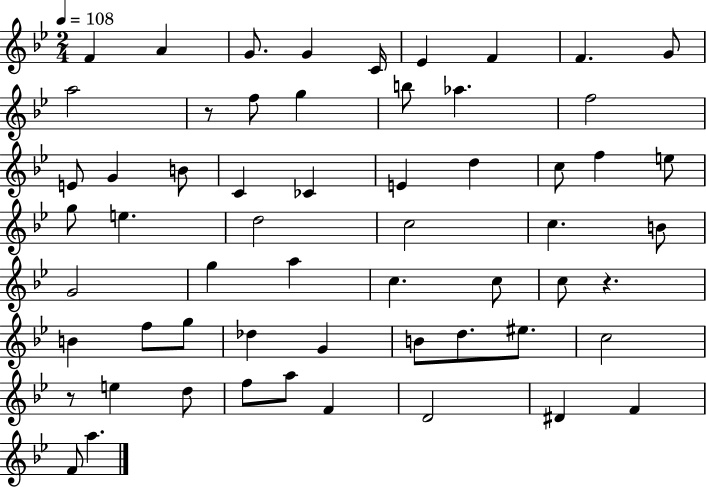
F4/q A4/q G4/e. G4/q C4/s Eb4/q F4/q F4/q. G4/e A5/h R/e F5/e G5/q B5/e Ab5/q. F5/h E4/e G4/q B4/e C4/q Cb4/q E4/q D5/q C5/e F5/q E5/e G5/e E5/q. D5/h C5/h C5/q. B4/e G4/h G5/q A5/q C5/q. C5/e C5/e R/q. B4/q F5/e G5/e Db5/q G4/q B4/e D5/e. E#5/e. C5/h R/e E5/q D5/e F5/e A5/e F4/q D4/h D#4/q F4/q F4/e A5/q.